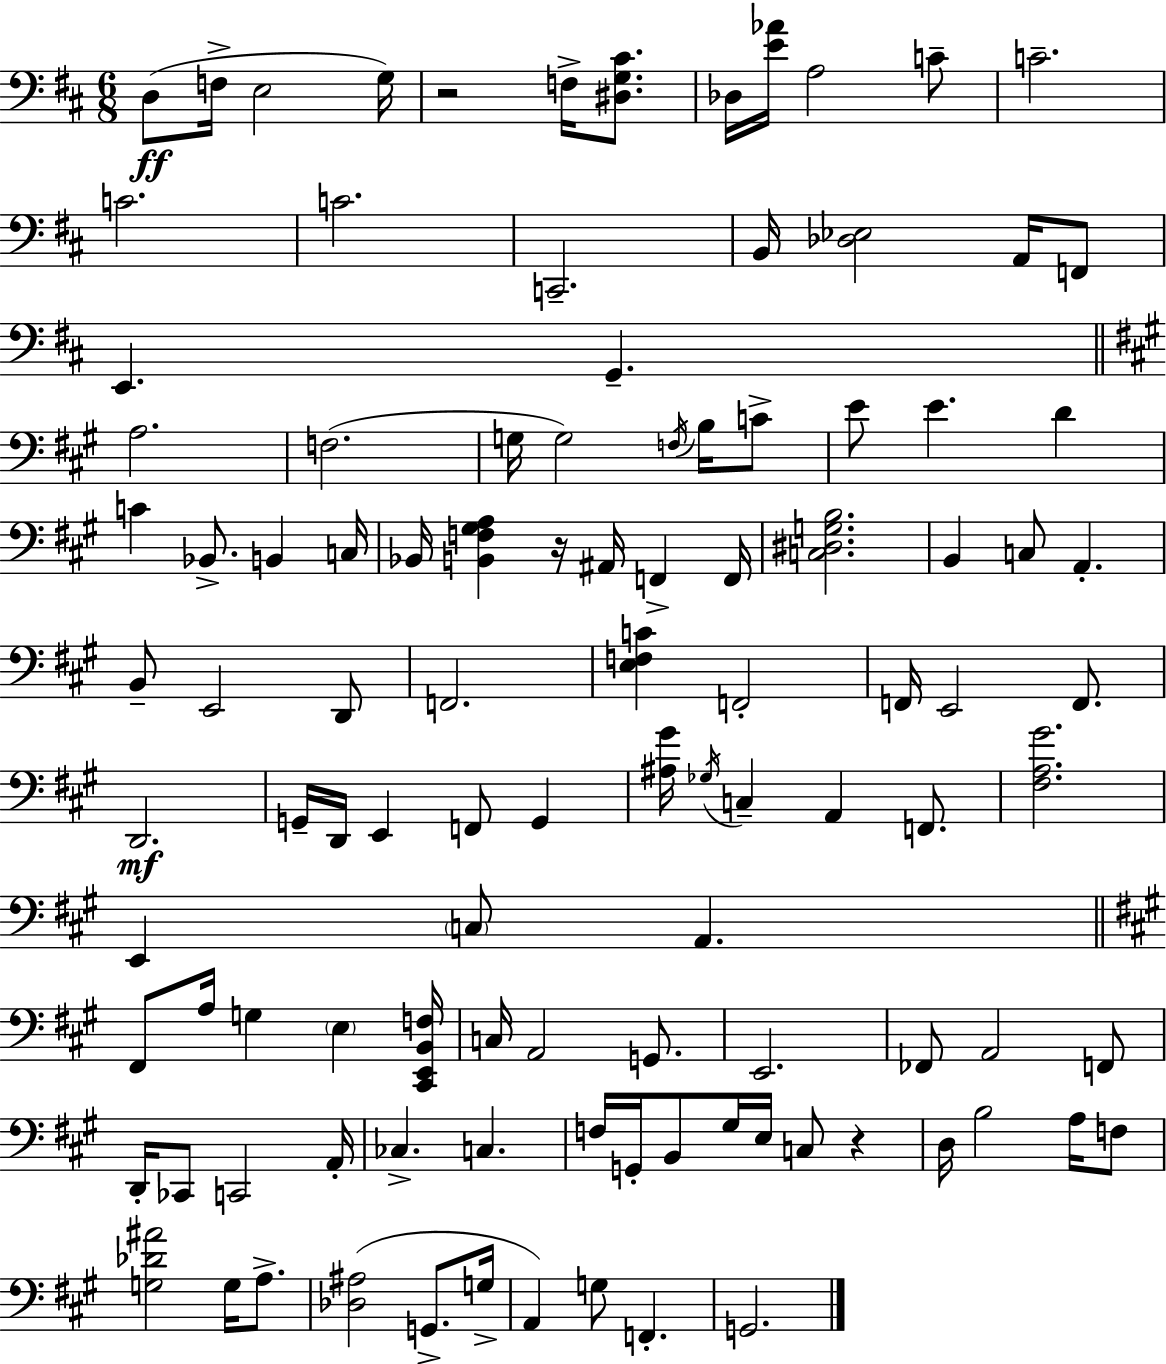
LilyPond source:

{
  \clef bass
  \numericTimeSignature
  \time 6/8
  \key d \major
  d8(\ff f16-> e2 g16) | r2 f16-> <dis g cis'>8. | des16 <e' aes'>16 a2 c'8-- | c'2.-- | \break c'2. | c'2. | c,2.-- | b,16 <des ees>2 a,16 f,8 | \break e,4. g,4.-- | \bar "||" \break \key a \major a2. | f2.( | g16 g2) \acciaccatura { f16 } b16 c'8-> | e'8 e'4. d'4 | \break c'4 bes,8.-> b,4 c16 | bes,16 <b, f gis a>4 r16 ais,16 f,4-> f,16 | <c dis g b>2. | b,4 c8 a,4.-. | \break b,8-- e,2 d,8 | f,2. | <e f c'>4 f,2-. | f,16 e,2 f,8. | \break d,2.\mf | g,16-- d,16 e,4 f,8 g,4 | <ais gis'>16 \acciaccatura { ges16 } c4-- a,4 f,8. | <fis a gis'>2. | \break e,4 \parenthesize c8 a,4. | \bar "||" \break \key a \major fis,8 a16 g4 \parenthesize e4 <cis, e, b, f>16 | c16 a,2 g,8. | e,2. | fes,8 a,2 f,8 | \break d,16-. ces,8 c,2 a,16-. | ces4.-> c4. | f16 g,16-. b,8 gis16 e16 c8 r4 | d16 b2 a16 f8 | \break <g des' ais'>2 g16 a8.-> | <des ais>2( g,8.-> g16-> | a,4) g8 f,4.-. | g,2. | \break \bar "|."
}